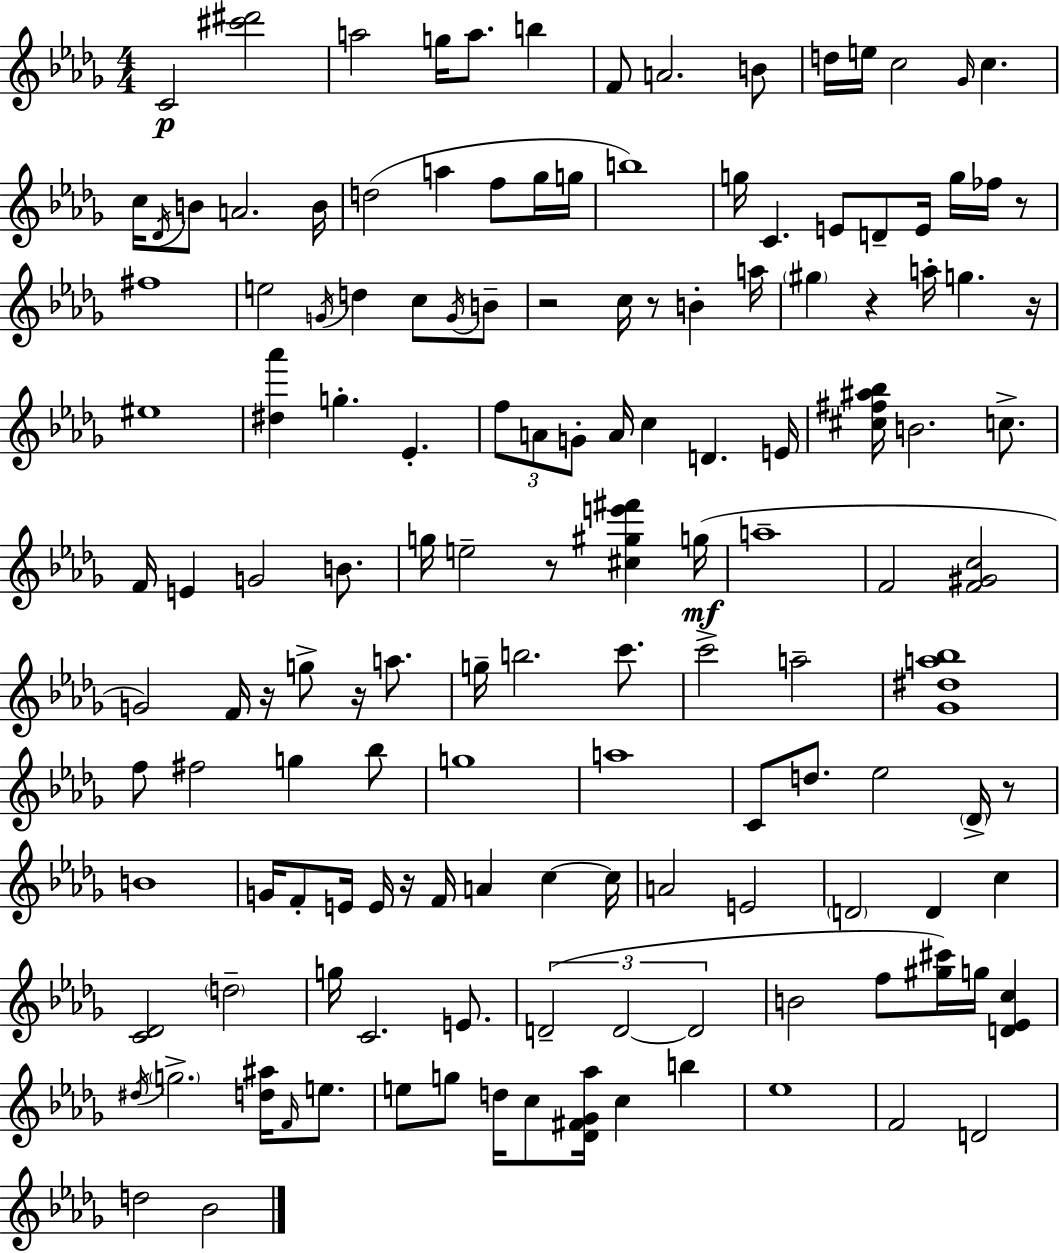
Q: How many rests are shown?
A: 10